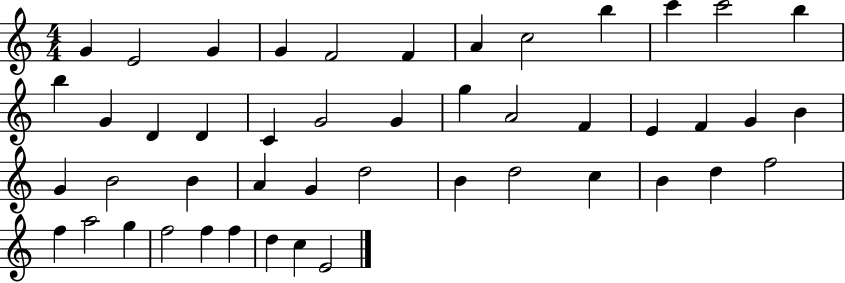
X:1
T:
M:4/4
L:1/8
K:C
G2 E4 G2 | G2 F4 F2 | A2 c4 b2 | c'2 c'4 b2 |
b2 G2 D2 D2 | C2 G4 G2 | g2 A4 F2 | E2 F2 G2 B2 |
G2 B4 B2 | A2 G2 d4 | B2 d4 c2 | B2 d2 f4 |
f2 a4 g2 | f4 f2 f2 | d2 c2 E4 |]